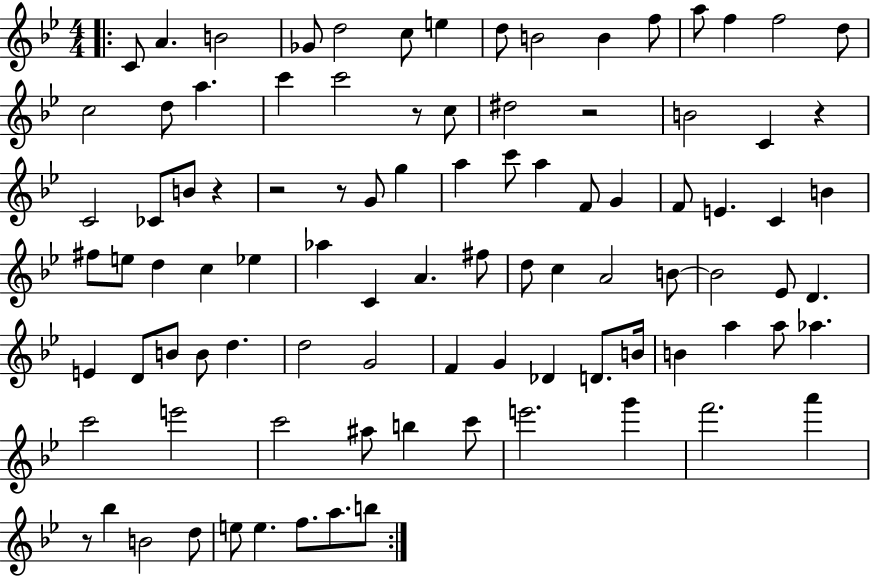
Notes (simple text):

C4/e A4/q. B4/h Gb4/e D5/h C5/e E5/q D5/e B4/h B4/q F5/e A5/e F5/q F5/h D5/e C5/h D5/e A5/q. C6/q C6/h R/e C5/e D#5/h R/h B4/h C4/q R/q C4/h Cb4/e B4/e R/q R/h R/e G4/e G5/q A5/q C6/e A5/q F4/e G4/q F4/e E4/q. C4/q B4/q F#5/e E5/e D5/q C5/q Eb5/q Ab5/q C4/q A4/q. F#5/e D5/e C5/q A4/h B4/e B4/h Eb4/e D4/q. E4/q D4/e B4/e B4/e D5/q. D5/h G4/h F4/q G4/q Db4/q D4/e. B4/s B4/q A5/q A5/e Ab5/q. C6/h E6/h C6/h A#5/e B5/q C6/e E6/h. G6/q F6/h. A6/q R/e Bb5/q B4/h D5/e E5/e E5/q. F5/e. A5/e. B5/e